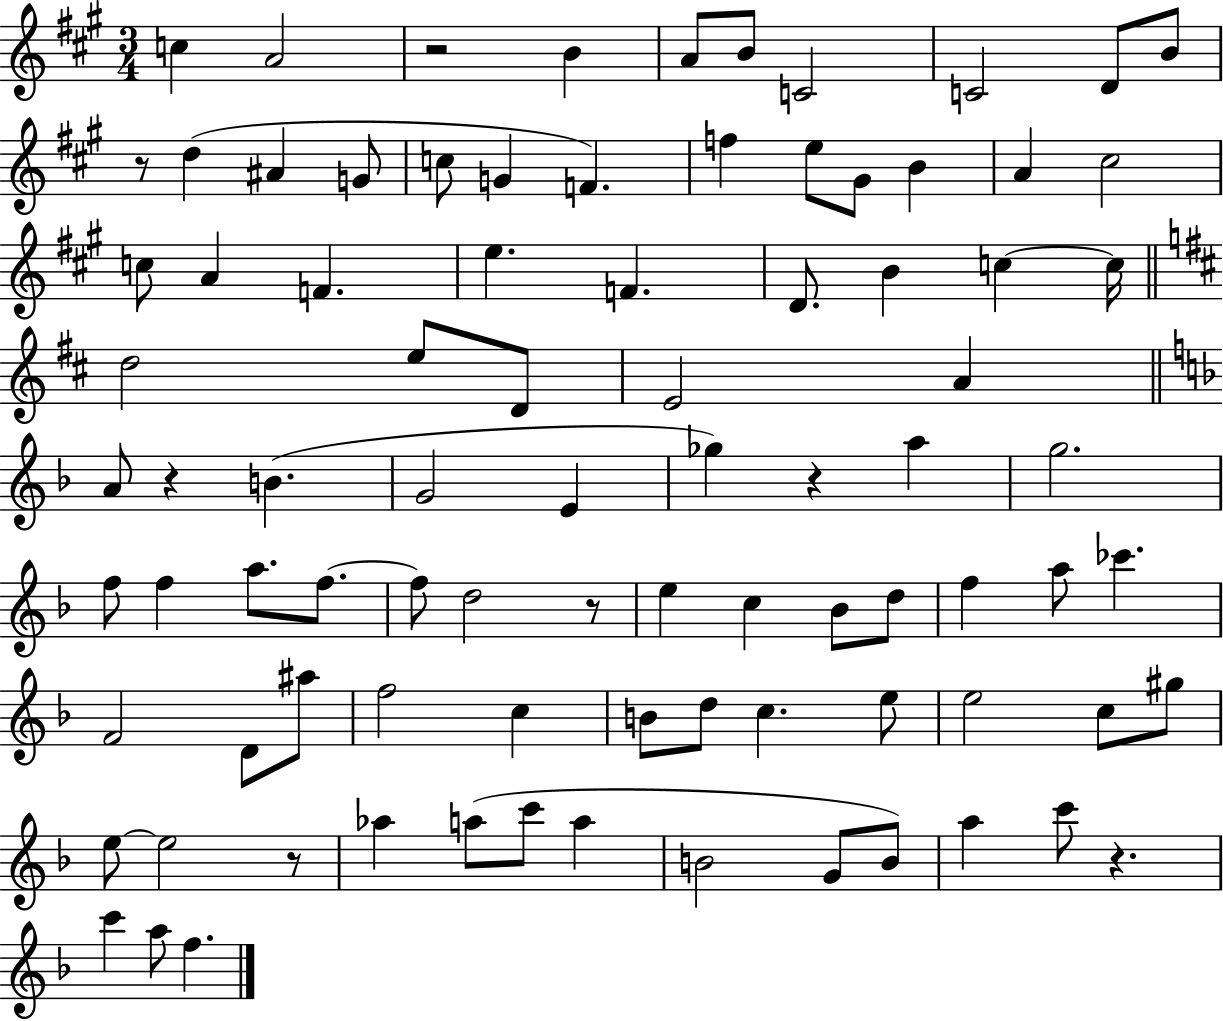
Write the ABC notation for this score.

X:1
T:
M:3/4
L:1/8
K:A
=c2 A4 | z4 B2 | A B =C4 | =C4 D B |
z (d2 ^A2 =G | =c =G2 =F3) | =f2 e G B2 | A2 c4 |
=c A2 =F3 | e3 =F3 | D3/2 B2 =c2- =c/2 ||
K:Bm
d4 e D | E4 A2 ||
K:F
A z2 (=B3 | G4 E2 | _g2) z2 a2 | g6 |
f f2 a3/2 f3/2- | f d4 z | e2 c2 B d | f2 a _c'3 |
F4 D ^a | f4 c2 | =B d c3 e | e4 c ^g |
e- e4 z | _a2 (=a c' =a2 | =B4 G =B) | a2 c' z3 |
c'2 a f3 |]